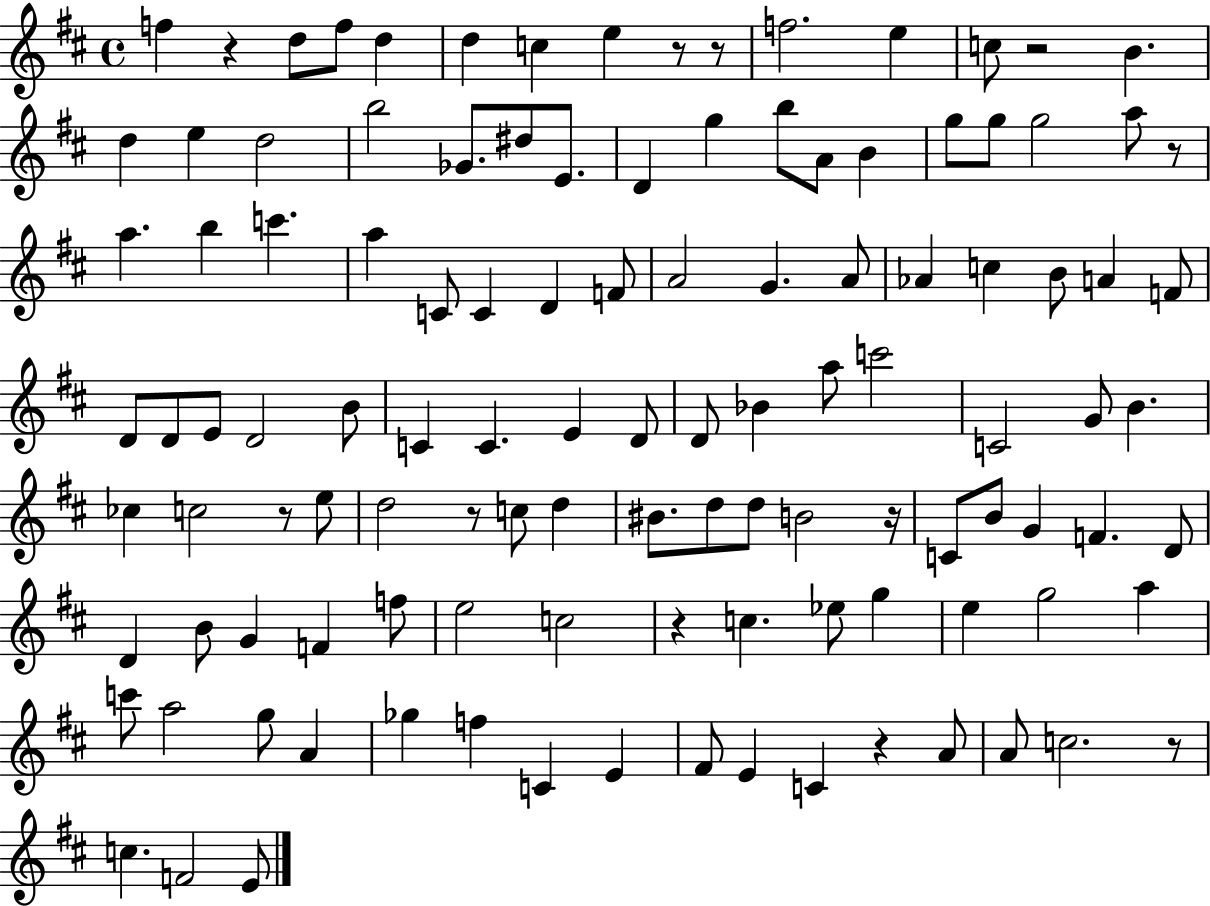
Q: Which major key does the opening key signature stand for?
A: D major